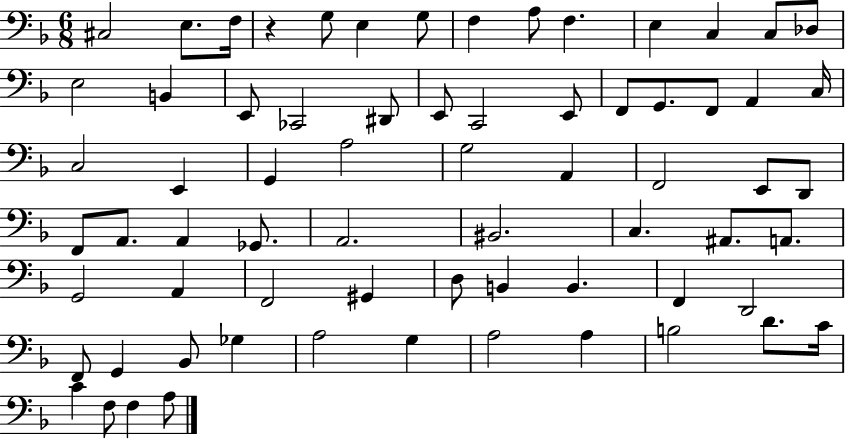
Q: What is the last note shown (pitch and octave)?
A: A3